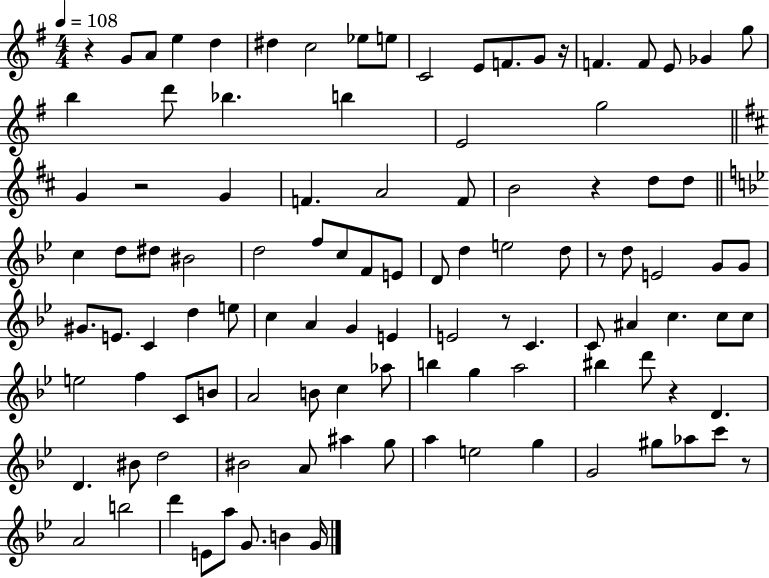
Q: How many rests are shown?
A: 8